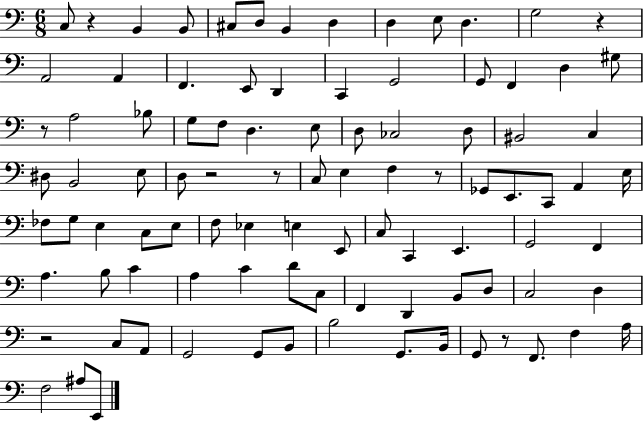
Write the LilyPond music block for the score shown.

{
  \clef bass
  \numericTimeSignature
  \time 6/8
  \key c \major
  c8 r4 b,4 b,8 | cis8 d8 b,4 d4 | d4 e8 d4. | g2 r4 | \break a,2 a,4 | f,4. e,8 d,4 | c,4 g,2 | g,8 f,4 d4 gis8 | \break r8 a2 bes8 | g8 f8 d4. e8 | d8 ces2 d8 | bis,2 c4 | \break dis8 b,2 e8 | d8 r2 r8 | c8 e4 f4 r8 | ges,8 e,8. c,8 a,4 e16 | \break fes8 g8 e4 c8 e8 | f8 ees4 e4 e,8 | c8 c,4 e,4. | g,2 f,4 | \break a4. b8 c'4 | a4 c'4 d'8 c8 | f,4 d,4 b,8 d8 | c2 d4 | \break r2 c8 a,8 | g,2 g,8 b,8 | b2 g,8. b,16 | g,8 r8 f,8. f4 a16 | \break f2 ais8 e,8 | \bar "|."
}